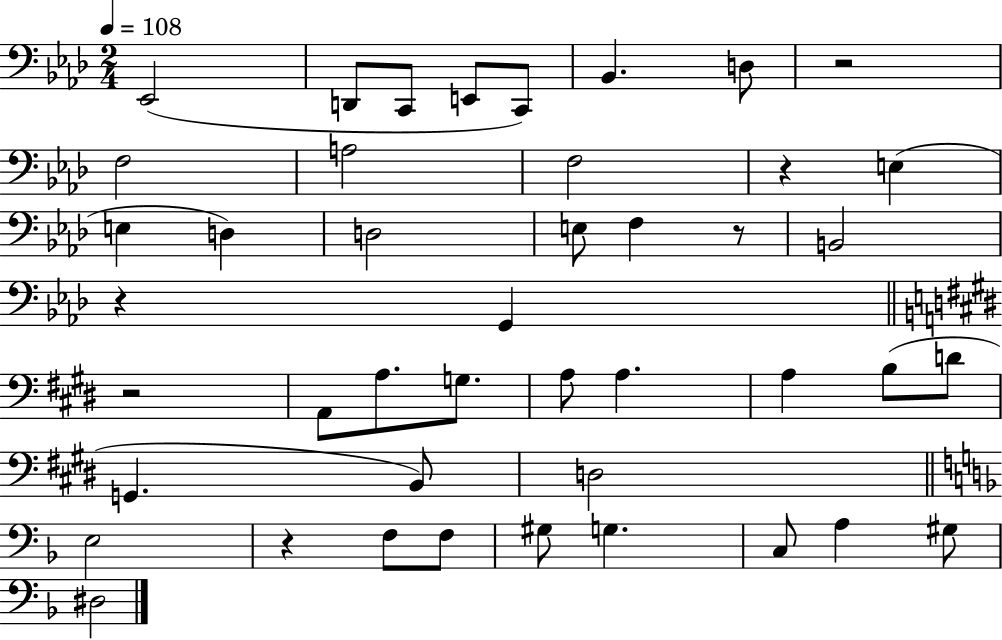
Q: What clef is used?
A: bass